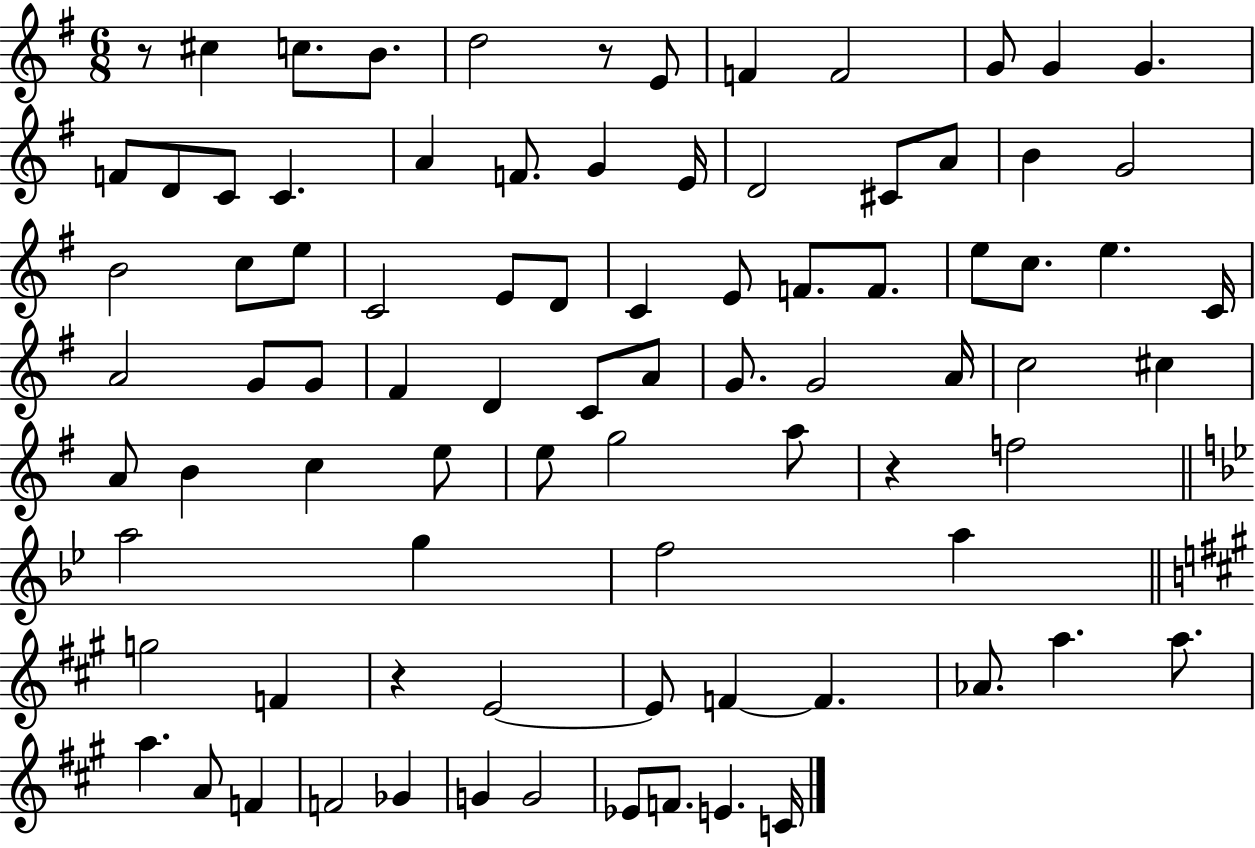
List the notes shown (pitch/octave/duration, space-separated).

R/e C#5/q C5/e. B4/e. D5/h R/e E4/e F4/q F4/h G4/e G4/q G4/q. F4/e D4/e C4/e C4/q. A4/q F4/e. G4/q E4/s D4/h C#4/e A4/e B4/q G4/h B4/h C5/e E5/e C4/h E4/e D4/e C4/q E4/e F4/e. F4/e. E5/e C5/e. E5/q. C4/s A4/h G4/e G4/e F#4/q D4/q C4/e A4/e G4/e. G4/h A4/s C5/h C#5/q A4/e B4/q C5/q E5/e E5/e G5/h A5/e R/q F5/h A5/h G5/q F5/h A5/q G5/h F4/q R/q E4/h E4/e F4/q F4/q. Ab4/e. A5/q. A5/e. A5/q. A4/e F4/q F4/h Gb4/q G4/q G4/h Eb4/e F4/e. E4/q. C4/s